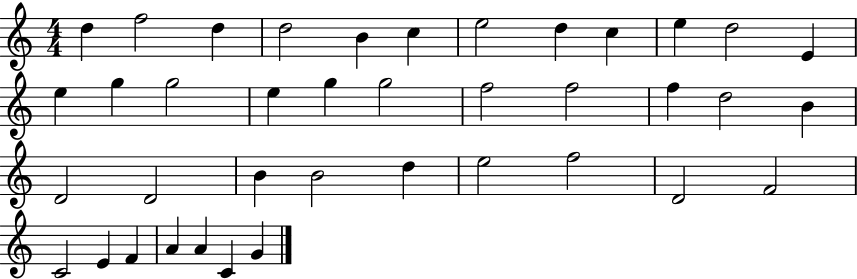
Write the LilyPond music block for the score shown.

{
  \clef treble
  \numericTimeSignature
  \time 4/4
  \key c \major
  d''4 f''2 d''4 | d''2 b'4 c''4 | e''2 d''4 c''4 | e''4 d''2 e'4 | \break e''4 g''4 g''2 | e''4 g''4 g''2 | f''2 f''2 | f''4 d''2 b'4 | \break d'2 d'2 | b'4 b'2 d''4 | e''2 f''2 | d'2 f'2 | \break c'2 e'4 f'4 | a'4 a'4 c'4 g'4 | \bar "|."
}